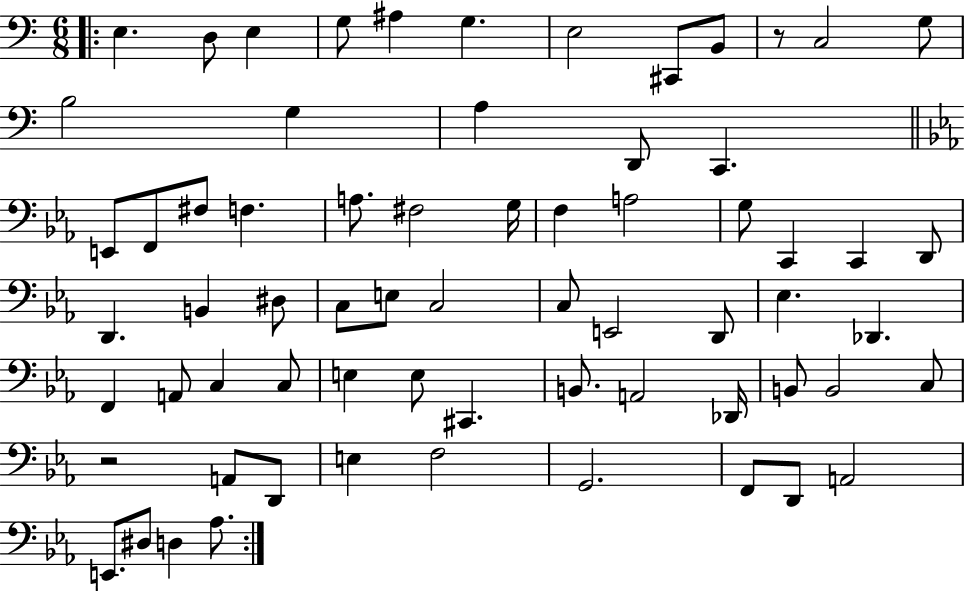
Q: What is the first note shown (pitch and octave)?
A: E3